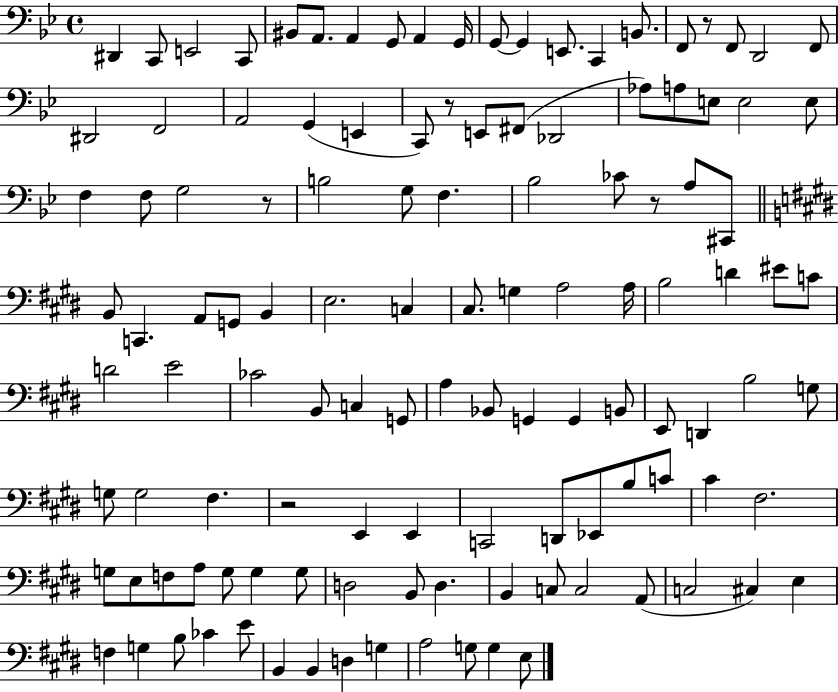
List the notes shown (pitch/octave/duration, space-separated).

D#2/q C2/e E2/h C2/e B#2/e A2/e. A2/q G2/e A2/q G2/s G2/e G2/q E2/e. C2/q B2/e. F2/e R/e F2/e D2/h F2/e D#2/h F2/h A2/h G2/q E2/q C2/e R/e E2/e F#2/e Db2/h Ab3/e A3/e E3/e E3/h E3/e F3/q F3/e G3/h R/e B3/h G3/e F3/q. Bb3/h Cb4/e R/e A3/e C#2/e B2/e C2/q. A2/e G2/e B2/q E3/h. C3/q C#3/e. G3/q A3/h A3/s B3/h D4/q E#4/e C4/e D4/h E4/h Cb4/h B2/e C3/q G2/e A3/q Bb2/e G2/q G2/q B2/e E2/e D2/q B3/h G3/e G3/e G3/h F#3/q. R/h E2/q E2/q C2/h D2/e Eb2/e B3/e C4/e C#4/q F#3/h. G3/e E3/e F3/e A3/e G3/e G3/q G3/e D3/h B2/e D3/q. B2/q C3/e C3/h A2/e C3/h C#3/q E3/q F3/q G3/q B3/e Cb4/q E4/e B2/q B2/q D3/q G3/q A3/h G3/e G3/q E3/e